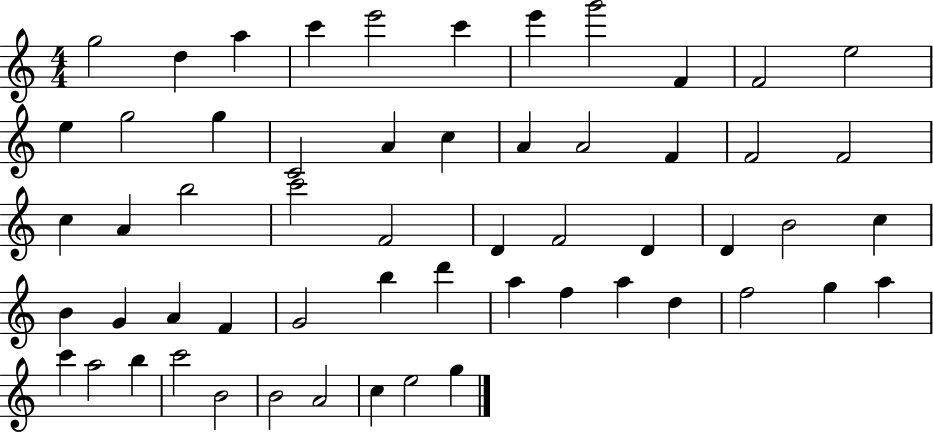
{
  \clef treble
  \numericTimeSignature
  \time 4/4
  \key c \major
  g''2 d''4 a''4 | c'''4 e'''2 c'''4 | e'''4 g'''2 f'4 | f'2 e''2 | \break e''4 g''2 g''4 | c'2 a'4 c''4 | a'4 a'2 f'4 | f'2 f'2 | \break c''4 a'4 b''2 | c'''2 f'2 | d'4 f'2 d'4 | d'4 b'2 c''4 | \break b'4 g'4 a'4 f'4 | g'2 b''4 d'''4 | a''4 f''4 a''4 d''4 | f''2 g''4 a''4 | \break c'''4 a''2 b''4 | c'''2 b'2 | b'2 a'2 | c''4 e''2 g''4 | \break \bar "|."
}